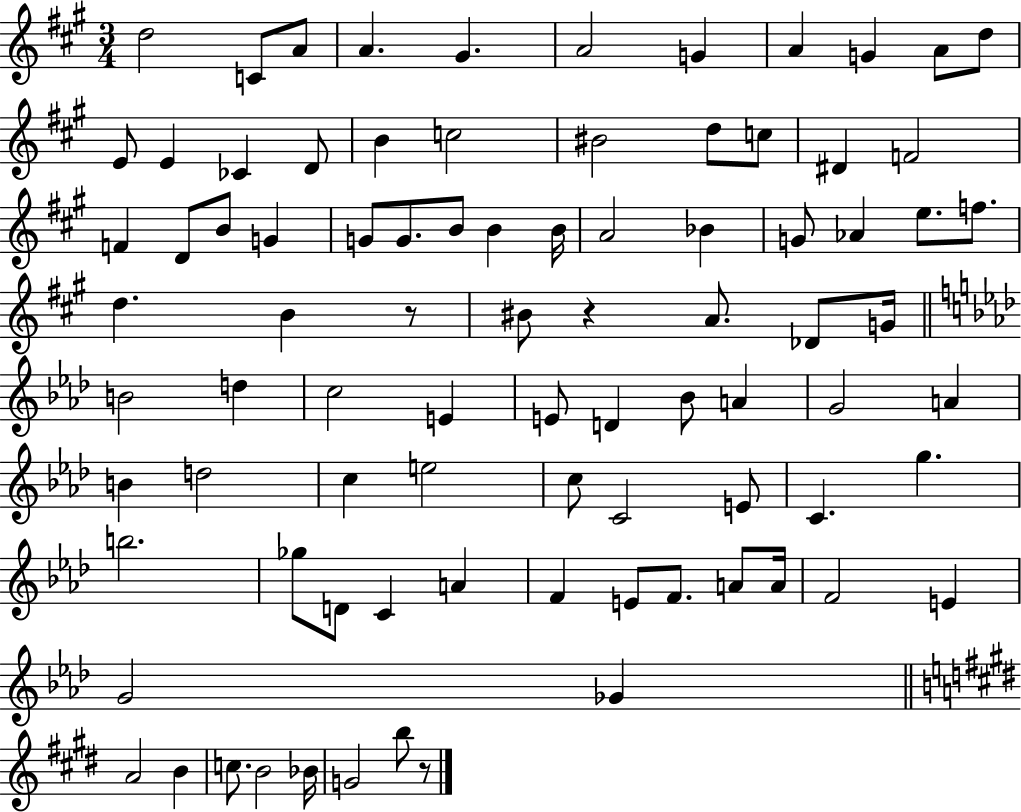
D5/h C4/e A4/e A4/q. G#4/q. A4/h G4/q A4/q G4/q A4/e D5/e E4/e E4/q Cb4/q D4/e B4/q C5/h B#4/h D5/e C5/e D#4/q F4/h F4/q D4/e B4/e G4/q G4/e G4/e. B4/e B4/q B4/s A4/h Bb4/q G4/e Ab4/q E5/e. F5/e. D5/q. B4/q R/e B#4/e R/q A4/e. Db4/e G4/s B4/h D5/q C5/h E4/q E4/e D4/q Bb4/e A4/q G4/h A4/q B4/q D5/h C5/q E5/h C5/e C4/h E4/e C4/q. G5/q. B5/h. Gb5/e D4/e C4/q A4/q F4/q E4/e F4/e. A4/e A4/s F4/h E4/q G4/h Gb4/q A4/h B4/q C5/e. B4/h Bb4/s G4/h B5/e R/e